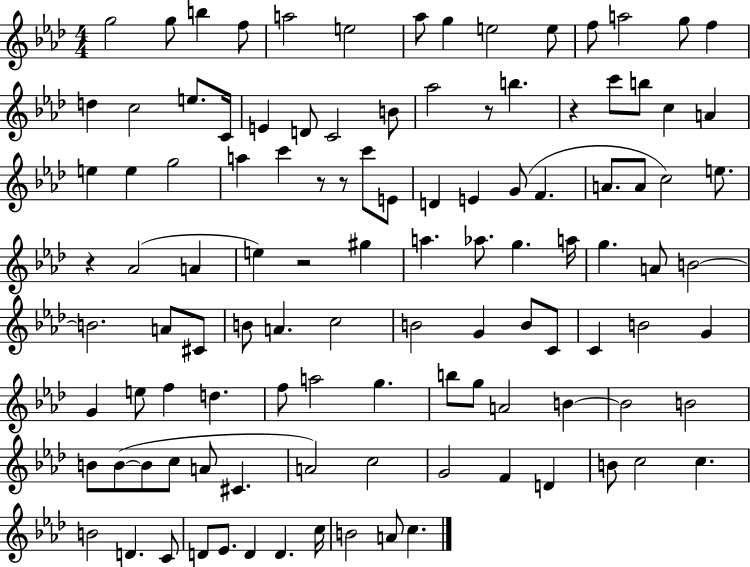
G5/h G5/e B5/q F5/e A5/h E5/h Ab5/e G5/q E5/h E5/e F5/e A5/h G5/e F5/q D5/q C5/h E5/e. C4/s E4/q D4/e C4/h B4/e Ab5/h R/e B5/q. R/q C6/e B5/e C5/q A4/q E5/q E5/q G5/h A5/q C6/q R/e R/e C6/e E4/e D4/q E4/q G4/e F4/q. A4/e. A4/e C5/h E5/e. R/q Ab4/h A4/q E5/q R/h G#5/q A5/q. Ab5/e. G5/q. A5/s G5/q. A4/e B4/h B4/h. A4/e C#4/e B4/e A4/q. C5/h B4/h G4/q B4/e C4/e C4/q B4/h G4/q G4/q E5/e F5/q D5/q. F5/e A5/h G5/q. B5/e G5/e A4/h B4/q B4/h B4/h B4/e B4/e B4/e C5/e A4/e C#4/q. A4/h C5/h G4/h F4/q D4/q B4/e C5/h C5/q. B4/h D4/q. C4/e D4/e Eb4/e. D4/q D4/q. C5/s B4/h A4/e C5/q.